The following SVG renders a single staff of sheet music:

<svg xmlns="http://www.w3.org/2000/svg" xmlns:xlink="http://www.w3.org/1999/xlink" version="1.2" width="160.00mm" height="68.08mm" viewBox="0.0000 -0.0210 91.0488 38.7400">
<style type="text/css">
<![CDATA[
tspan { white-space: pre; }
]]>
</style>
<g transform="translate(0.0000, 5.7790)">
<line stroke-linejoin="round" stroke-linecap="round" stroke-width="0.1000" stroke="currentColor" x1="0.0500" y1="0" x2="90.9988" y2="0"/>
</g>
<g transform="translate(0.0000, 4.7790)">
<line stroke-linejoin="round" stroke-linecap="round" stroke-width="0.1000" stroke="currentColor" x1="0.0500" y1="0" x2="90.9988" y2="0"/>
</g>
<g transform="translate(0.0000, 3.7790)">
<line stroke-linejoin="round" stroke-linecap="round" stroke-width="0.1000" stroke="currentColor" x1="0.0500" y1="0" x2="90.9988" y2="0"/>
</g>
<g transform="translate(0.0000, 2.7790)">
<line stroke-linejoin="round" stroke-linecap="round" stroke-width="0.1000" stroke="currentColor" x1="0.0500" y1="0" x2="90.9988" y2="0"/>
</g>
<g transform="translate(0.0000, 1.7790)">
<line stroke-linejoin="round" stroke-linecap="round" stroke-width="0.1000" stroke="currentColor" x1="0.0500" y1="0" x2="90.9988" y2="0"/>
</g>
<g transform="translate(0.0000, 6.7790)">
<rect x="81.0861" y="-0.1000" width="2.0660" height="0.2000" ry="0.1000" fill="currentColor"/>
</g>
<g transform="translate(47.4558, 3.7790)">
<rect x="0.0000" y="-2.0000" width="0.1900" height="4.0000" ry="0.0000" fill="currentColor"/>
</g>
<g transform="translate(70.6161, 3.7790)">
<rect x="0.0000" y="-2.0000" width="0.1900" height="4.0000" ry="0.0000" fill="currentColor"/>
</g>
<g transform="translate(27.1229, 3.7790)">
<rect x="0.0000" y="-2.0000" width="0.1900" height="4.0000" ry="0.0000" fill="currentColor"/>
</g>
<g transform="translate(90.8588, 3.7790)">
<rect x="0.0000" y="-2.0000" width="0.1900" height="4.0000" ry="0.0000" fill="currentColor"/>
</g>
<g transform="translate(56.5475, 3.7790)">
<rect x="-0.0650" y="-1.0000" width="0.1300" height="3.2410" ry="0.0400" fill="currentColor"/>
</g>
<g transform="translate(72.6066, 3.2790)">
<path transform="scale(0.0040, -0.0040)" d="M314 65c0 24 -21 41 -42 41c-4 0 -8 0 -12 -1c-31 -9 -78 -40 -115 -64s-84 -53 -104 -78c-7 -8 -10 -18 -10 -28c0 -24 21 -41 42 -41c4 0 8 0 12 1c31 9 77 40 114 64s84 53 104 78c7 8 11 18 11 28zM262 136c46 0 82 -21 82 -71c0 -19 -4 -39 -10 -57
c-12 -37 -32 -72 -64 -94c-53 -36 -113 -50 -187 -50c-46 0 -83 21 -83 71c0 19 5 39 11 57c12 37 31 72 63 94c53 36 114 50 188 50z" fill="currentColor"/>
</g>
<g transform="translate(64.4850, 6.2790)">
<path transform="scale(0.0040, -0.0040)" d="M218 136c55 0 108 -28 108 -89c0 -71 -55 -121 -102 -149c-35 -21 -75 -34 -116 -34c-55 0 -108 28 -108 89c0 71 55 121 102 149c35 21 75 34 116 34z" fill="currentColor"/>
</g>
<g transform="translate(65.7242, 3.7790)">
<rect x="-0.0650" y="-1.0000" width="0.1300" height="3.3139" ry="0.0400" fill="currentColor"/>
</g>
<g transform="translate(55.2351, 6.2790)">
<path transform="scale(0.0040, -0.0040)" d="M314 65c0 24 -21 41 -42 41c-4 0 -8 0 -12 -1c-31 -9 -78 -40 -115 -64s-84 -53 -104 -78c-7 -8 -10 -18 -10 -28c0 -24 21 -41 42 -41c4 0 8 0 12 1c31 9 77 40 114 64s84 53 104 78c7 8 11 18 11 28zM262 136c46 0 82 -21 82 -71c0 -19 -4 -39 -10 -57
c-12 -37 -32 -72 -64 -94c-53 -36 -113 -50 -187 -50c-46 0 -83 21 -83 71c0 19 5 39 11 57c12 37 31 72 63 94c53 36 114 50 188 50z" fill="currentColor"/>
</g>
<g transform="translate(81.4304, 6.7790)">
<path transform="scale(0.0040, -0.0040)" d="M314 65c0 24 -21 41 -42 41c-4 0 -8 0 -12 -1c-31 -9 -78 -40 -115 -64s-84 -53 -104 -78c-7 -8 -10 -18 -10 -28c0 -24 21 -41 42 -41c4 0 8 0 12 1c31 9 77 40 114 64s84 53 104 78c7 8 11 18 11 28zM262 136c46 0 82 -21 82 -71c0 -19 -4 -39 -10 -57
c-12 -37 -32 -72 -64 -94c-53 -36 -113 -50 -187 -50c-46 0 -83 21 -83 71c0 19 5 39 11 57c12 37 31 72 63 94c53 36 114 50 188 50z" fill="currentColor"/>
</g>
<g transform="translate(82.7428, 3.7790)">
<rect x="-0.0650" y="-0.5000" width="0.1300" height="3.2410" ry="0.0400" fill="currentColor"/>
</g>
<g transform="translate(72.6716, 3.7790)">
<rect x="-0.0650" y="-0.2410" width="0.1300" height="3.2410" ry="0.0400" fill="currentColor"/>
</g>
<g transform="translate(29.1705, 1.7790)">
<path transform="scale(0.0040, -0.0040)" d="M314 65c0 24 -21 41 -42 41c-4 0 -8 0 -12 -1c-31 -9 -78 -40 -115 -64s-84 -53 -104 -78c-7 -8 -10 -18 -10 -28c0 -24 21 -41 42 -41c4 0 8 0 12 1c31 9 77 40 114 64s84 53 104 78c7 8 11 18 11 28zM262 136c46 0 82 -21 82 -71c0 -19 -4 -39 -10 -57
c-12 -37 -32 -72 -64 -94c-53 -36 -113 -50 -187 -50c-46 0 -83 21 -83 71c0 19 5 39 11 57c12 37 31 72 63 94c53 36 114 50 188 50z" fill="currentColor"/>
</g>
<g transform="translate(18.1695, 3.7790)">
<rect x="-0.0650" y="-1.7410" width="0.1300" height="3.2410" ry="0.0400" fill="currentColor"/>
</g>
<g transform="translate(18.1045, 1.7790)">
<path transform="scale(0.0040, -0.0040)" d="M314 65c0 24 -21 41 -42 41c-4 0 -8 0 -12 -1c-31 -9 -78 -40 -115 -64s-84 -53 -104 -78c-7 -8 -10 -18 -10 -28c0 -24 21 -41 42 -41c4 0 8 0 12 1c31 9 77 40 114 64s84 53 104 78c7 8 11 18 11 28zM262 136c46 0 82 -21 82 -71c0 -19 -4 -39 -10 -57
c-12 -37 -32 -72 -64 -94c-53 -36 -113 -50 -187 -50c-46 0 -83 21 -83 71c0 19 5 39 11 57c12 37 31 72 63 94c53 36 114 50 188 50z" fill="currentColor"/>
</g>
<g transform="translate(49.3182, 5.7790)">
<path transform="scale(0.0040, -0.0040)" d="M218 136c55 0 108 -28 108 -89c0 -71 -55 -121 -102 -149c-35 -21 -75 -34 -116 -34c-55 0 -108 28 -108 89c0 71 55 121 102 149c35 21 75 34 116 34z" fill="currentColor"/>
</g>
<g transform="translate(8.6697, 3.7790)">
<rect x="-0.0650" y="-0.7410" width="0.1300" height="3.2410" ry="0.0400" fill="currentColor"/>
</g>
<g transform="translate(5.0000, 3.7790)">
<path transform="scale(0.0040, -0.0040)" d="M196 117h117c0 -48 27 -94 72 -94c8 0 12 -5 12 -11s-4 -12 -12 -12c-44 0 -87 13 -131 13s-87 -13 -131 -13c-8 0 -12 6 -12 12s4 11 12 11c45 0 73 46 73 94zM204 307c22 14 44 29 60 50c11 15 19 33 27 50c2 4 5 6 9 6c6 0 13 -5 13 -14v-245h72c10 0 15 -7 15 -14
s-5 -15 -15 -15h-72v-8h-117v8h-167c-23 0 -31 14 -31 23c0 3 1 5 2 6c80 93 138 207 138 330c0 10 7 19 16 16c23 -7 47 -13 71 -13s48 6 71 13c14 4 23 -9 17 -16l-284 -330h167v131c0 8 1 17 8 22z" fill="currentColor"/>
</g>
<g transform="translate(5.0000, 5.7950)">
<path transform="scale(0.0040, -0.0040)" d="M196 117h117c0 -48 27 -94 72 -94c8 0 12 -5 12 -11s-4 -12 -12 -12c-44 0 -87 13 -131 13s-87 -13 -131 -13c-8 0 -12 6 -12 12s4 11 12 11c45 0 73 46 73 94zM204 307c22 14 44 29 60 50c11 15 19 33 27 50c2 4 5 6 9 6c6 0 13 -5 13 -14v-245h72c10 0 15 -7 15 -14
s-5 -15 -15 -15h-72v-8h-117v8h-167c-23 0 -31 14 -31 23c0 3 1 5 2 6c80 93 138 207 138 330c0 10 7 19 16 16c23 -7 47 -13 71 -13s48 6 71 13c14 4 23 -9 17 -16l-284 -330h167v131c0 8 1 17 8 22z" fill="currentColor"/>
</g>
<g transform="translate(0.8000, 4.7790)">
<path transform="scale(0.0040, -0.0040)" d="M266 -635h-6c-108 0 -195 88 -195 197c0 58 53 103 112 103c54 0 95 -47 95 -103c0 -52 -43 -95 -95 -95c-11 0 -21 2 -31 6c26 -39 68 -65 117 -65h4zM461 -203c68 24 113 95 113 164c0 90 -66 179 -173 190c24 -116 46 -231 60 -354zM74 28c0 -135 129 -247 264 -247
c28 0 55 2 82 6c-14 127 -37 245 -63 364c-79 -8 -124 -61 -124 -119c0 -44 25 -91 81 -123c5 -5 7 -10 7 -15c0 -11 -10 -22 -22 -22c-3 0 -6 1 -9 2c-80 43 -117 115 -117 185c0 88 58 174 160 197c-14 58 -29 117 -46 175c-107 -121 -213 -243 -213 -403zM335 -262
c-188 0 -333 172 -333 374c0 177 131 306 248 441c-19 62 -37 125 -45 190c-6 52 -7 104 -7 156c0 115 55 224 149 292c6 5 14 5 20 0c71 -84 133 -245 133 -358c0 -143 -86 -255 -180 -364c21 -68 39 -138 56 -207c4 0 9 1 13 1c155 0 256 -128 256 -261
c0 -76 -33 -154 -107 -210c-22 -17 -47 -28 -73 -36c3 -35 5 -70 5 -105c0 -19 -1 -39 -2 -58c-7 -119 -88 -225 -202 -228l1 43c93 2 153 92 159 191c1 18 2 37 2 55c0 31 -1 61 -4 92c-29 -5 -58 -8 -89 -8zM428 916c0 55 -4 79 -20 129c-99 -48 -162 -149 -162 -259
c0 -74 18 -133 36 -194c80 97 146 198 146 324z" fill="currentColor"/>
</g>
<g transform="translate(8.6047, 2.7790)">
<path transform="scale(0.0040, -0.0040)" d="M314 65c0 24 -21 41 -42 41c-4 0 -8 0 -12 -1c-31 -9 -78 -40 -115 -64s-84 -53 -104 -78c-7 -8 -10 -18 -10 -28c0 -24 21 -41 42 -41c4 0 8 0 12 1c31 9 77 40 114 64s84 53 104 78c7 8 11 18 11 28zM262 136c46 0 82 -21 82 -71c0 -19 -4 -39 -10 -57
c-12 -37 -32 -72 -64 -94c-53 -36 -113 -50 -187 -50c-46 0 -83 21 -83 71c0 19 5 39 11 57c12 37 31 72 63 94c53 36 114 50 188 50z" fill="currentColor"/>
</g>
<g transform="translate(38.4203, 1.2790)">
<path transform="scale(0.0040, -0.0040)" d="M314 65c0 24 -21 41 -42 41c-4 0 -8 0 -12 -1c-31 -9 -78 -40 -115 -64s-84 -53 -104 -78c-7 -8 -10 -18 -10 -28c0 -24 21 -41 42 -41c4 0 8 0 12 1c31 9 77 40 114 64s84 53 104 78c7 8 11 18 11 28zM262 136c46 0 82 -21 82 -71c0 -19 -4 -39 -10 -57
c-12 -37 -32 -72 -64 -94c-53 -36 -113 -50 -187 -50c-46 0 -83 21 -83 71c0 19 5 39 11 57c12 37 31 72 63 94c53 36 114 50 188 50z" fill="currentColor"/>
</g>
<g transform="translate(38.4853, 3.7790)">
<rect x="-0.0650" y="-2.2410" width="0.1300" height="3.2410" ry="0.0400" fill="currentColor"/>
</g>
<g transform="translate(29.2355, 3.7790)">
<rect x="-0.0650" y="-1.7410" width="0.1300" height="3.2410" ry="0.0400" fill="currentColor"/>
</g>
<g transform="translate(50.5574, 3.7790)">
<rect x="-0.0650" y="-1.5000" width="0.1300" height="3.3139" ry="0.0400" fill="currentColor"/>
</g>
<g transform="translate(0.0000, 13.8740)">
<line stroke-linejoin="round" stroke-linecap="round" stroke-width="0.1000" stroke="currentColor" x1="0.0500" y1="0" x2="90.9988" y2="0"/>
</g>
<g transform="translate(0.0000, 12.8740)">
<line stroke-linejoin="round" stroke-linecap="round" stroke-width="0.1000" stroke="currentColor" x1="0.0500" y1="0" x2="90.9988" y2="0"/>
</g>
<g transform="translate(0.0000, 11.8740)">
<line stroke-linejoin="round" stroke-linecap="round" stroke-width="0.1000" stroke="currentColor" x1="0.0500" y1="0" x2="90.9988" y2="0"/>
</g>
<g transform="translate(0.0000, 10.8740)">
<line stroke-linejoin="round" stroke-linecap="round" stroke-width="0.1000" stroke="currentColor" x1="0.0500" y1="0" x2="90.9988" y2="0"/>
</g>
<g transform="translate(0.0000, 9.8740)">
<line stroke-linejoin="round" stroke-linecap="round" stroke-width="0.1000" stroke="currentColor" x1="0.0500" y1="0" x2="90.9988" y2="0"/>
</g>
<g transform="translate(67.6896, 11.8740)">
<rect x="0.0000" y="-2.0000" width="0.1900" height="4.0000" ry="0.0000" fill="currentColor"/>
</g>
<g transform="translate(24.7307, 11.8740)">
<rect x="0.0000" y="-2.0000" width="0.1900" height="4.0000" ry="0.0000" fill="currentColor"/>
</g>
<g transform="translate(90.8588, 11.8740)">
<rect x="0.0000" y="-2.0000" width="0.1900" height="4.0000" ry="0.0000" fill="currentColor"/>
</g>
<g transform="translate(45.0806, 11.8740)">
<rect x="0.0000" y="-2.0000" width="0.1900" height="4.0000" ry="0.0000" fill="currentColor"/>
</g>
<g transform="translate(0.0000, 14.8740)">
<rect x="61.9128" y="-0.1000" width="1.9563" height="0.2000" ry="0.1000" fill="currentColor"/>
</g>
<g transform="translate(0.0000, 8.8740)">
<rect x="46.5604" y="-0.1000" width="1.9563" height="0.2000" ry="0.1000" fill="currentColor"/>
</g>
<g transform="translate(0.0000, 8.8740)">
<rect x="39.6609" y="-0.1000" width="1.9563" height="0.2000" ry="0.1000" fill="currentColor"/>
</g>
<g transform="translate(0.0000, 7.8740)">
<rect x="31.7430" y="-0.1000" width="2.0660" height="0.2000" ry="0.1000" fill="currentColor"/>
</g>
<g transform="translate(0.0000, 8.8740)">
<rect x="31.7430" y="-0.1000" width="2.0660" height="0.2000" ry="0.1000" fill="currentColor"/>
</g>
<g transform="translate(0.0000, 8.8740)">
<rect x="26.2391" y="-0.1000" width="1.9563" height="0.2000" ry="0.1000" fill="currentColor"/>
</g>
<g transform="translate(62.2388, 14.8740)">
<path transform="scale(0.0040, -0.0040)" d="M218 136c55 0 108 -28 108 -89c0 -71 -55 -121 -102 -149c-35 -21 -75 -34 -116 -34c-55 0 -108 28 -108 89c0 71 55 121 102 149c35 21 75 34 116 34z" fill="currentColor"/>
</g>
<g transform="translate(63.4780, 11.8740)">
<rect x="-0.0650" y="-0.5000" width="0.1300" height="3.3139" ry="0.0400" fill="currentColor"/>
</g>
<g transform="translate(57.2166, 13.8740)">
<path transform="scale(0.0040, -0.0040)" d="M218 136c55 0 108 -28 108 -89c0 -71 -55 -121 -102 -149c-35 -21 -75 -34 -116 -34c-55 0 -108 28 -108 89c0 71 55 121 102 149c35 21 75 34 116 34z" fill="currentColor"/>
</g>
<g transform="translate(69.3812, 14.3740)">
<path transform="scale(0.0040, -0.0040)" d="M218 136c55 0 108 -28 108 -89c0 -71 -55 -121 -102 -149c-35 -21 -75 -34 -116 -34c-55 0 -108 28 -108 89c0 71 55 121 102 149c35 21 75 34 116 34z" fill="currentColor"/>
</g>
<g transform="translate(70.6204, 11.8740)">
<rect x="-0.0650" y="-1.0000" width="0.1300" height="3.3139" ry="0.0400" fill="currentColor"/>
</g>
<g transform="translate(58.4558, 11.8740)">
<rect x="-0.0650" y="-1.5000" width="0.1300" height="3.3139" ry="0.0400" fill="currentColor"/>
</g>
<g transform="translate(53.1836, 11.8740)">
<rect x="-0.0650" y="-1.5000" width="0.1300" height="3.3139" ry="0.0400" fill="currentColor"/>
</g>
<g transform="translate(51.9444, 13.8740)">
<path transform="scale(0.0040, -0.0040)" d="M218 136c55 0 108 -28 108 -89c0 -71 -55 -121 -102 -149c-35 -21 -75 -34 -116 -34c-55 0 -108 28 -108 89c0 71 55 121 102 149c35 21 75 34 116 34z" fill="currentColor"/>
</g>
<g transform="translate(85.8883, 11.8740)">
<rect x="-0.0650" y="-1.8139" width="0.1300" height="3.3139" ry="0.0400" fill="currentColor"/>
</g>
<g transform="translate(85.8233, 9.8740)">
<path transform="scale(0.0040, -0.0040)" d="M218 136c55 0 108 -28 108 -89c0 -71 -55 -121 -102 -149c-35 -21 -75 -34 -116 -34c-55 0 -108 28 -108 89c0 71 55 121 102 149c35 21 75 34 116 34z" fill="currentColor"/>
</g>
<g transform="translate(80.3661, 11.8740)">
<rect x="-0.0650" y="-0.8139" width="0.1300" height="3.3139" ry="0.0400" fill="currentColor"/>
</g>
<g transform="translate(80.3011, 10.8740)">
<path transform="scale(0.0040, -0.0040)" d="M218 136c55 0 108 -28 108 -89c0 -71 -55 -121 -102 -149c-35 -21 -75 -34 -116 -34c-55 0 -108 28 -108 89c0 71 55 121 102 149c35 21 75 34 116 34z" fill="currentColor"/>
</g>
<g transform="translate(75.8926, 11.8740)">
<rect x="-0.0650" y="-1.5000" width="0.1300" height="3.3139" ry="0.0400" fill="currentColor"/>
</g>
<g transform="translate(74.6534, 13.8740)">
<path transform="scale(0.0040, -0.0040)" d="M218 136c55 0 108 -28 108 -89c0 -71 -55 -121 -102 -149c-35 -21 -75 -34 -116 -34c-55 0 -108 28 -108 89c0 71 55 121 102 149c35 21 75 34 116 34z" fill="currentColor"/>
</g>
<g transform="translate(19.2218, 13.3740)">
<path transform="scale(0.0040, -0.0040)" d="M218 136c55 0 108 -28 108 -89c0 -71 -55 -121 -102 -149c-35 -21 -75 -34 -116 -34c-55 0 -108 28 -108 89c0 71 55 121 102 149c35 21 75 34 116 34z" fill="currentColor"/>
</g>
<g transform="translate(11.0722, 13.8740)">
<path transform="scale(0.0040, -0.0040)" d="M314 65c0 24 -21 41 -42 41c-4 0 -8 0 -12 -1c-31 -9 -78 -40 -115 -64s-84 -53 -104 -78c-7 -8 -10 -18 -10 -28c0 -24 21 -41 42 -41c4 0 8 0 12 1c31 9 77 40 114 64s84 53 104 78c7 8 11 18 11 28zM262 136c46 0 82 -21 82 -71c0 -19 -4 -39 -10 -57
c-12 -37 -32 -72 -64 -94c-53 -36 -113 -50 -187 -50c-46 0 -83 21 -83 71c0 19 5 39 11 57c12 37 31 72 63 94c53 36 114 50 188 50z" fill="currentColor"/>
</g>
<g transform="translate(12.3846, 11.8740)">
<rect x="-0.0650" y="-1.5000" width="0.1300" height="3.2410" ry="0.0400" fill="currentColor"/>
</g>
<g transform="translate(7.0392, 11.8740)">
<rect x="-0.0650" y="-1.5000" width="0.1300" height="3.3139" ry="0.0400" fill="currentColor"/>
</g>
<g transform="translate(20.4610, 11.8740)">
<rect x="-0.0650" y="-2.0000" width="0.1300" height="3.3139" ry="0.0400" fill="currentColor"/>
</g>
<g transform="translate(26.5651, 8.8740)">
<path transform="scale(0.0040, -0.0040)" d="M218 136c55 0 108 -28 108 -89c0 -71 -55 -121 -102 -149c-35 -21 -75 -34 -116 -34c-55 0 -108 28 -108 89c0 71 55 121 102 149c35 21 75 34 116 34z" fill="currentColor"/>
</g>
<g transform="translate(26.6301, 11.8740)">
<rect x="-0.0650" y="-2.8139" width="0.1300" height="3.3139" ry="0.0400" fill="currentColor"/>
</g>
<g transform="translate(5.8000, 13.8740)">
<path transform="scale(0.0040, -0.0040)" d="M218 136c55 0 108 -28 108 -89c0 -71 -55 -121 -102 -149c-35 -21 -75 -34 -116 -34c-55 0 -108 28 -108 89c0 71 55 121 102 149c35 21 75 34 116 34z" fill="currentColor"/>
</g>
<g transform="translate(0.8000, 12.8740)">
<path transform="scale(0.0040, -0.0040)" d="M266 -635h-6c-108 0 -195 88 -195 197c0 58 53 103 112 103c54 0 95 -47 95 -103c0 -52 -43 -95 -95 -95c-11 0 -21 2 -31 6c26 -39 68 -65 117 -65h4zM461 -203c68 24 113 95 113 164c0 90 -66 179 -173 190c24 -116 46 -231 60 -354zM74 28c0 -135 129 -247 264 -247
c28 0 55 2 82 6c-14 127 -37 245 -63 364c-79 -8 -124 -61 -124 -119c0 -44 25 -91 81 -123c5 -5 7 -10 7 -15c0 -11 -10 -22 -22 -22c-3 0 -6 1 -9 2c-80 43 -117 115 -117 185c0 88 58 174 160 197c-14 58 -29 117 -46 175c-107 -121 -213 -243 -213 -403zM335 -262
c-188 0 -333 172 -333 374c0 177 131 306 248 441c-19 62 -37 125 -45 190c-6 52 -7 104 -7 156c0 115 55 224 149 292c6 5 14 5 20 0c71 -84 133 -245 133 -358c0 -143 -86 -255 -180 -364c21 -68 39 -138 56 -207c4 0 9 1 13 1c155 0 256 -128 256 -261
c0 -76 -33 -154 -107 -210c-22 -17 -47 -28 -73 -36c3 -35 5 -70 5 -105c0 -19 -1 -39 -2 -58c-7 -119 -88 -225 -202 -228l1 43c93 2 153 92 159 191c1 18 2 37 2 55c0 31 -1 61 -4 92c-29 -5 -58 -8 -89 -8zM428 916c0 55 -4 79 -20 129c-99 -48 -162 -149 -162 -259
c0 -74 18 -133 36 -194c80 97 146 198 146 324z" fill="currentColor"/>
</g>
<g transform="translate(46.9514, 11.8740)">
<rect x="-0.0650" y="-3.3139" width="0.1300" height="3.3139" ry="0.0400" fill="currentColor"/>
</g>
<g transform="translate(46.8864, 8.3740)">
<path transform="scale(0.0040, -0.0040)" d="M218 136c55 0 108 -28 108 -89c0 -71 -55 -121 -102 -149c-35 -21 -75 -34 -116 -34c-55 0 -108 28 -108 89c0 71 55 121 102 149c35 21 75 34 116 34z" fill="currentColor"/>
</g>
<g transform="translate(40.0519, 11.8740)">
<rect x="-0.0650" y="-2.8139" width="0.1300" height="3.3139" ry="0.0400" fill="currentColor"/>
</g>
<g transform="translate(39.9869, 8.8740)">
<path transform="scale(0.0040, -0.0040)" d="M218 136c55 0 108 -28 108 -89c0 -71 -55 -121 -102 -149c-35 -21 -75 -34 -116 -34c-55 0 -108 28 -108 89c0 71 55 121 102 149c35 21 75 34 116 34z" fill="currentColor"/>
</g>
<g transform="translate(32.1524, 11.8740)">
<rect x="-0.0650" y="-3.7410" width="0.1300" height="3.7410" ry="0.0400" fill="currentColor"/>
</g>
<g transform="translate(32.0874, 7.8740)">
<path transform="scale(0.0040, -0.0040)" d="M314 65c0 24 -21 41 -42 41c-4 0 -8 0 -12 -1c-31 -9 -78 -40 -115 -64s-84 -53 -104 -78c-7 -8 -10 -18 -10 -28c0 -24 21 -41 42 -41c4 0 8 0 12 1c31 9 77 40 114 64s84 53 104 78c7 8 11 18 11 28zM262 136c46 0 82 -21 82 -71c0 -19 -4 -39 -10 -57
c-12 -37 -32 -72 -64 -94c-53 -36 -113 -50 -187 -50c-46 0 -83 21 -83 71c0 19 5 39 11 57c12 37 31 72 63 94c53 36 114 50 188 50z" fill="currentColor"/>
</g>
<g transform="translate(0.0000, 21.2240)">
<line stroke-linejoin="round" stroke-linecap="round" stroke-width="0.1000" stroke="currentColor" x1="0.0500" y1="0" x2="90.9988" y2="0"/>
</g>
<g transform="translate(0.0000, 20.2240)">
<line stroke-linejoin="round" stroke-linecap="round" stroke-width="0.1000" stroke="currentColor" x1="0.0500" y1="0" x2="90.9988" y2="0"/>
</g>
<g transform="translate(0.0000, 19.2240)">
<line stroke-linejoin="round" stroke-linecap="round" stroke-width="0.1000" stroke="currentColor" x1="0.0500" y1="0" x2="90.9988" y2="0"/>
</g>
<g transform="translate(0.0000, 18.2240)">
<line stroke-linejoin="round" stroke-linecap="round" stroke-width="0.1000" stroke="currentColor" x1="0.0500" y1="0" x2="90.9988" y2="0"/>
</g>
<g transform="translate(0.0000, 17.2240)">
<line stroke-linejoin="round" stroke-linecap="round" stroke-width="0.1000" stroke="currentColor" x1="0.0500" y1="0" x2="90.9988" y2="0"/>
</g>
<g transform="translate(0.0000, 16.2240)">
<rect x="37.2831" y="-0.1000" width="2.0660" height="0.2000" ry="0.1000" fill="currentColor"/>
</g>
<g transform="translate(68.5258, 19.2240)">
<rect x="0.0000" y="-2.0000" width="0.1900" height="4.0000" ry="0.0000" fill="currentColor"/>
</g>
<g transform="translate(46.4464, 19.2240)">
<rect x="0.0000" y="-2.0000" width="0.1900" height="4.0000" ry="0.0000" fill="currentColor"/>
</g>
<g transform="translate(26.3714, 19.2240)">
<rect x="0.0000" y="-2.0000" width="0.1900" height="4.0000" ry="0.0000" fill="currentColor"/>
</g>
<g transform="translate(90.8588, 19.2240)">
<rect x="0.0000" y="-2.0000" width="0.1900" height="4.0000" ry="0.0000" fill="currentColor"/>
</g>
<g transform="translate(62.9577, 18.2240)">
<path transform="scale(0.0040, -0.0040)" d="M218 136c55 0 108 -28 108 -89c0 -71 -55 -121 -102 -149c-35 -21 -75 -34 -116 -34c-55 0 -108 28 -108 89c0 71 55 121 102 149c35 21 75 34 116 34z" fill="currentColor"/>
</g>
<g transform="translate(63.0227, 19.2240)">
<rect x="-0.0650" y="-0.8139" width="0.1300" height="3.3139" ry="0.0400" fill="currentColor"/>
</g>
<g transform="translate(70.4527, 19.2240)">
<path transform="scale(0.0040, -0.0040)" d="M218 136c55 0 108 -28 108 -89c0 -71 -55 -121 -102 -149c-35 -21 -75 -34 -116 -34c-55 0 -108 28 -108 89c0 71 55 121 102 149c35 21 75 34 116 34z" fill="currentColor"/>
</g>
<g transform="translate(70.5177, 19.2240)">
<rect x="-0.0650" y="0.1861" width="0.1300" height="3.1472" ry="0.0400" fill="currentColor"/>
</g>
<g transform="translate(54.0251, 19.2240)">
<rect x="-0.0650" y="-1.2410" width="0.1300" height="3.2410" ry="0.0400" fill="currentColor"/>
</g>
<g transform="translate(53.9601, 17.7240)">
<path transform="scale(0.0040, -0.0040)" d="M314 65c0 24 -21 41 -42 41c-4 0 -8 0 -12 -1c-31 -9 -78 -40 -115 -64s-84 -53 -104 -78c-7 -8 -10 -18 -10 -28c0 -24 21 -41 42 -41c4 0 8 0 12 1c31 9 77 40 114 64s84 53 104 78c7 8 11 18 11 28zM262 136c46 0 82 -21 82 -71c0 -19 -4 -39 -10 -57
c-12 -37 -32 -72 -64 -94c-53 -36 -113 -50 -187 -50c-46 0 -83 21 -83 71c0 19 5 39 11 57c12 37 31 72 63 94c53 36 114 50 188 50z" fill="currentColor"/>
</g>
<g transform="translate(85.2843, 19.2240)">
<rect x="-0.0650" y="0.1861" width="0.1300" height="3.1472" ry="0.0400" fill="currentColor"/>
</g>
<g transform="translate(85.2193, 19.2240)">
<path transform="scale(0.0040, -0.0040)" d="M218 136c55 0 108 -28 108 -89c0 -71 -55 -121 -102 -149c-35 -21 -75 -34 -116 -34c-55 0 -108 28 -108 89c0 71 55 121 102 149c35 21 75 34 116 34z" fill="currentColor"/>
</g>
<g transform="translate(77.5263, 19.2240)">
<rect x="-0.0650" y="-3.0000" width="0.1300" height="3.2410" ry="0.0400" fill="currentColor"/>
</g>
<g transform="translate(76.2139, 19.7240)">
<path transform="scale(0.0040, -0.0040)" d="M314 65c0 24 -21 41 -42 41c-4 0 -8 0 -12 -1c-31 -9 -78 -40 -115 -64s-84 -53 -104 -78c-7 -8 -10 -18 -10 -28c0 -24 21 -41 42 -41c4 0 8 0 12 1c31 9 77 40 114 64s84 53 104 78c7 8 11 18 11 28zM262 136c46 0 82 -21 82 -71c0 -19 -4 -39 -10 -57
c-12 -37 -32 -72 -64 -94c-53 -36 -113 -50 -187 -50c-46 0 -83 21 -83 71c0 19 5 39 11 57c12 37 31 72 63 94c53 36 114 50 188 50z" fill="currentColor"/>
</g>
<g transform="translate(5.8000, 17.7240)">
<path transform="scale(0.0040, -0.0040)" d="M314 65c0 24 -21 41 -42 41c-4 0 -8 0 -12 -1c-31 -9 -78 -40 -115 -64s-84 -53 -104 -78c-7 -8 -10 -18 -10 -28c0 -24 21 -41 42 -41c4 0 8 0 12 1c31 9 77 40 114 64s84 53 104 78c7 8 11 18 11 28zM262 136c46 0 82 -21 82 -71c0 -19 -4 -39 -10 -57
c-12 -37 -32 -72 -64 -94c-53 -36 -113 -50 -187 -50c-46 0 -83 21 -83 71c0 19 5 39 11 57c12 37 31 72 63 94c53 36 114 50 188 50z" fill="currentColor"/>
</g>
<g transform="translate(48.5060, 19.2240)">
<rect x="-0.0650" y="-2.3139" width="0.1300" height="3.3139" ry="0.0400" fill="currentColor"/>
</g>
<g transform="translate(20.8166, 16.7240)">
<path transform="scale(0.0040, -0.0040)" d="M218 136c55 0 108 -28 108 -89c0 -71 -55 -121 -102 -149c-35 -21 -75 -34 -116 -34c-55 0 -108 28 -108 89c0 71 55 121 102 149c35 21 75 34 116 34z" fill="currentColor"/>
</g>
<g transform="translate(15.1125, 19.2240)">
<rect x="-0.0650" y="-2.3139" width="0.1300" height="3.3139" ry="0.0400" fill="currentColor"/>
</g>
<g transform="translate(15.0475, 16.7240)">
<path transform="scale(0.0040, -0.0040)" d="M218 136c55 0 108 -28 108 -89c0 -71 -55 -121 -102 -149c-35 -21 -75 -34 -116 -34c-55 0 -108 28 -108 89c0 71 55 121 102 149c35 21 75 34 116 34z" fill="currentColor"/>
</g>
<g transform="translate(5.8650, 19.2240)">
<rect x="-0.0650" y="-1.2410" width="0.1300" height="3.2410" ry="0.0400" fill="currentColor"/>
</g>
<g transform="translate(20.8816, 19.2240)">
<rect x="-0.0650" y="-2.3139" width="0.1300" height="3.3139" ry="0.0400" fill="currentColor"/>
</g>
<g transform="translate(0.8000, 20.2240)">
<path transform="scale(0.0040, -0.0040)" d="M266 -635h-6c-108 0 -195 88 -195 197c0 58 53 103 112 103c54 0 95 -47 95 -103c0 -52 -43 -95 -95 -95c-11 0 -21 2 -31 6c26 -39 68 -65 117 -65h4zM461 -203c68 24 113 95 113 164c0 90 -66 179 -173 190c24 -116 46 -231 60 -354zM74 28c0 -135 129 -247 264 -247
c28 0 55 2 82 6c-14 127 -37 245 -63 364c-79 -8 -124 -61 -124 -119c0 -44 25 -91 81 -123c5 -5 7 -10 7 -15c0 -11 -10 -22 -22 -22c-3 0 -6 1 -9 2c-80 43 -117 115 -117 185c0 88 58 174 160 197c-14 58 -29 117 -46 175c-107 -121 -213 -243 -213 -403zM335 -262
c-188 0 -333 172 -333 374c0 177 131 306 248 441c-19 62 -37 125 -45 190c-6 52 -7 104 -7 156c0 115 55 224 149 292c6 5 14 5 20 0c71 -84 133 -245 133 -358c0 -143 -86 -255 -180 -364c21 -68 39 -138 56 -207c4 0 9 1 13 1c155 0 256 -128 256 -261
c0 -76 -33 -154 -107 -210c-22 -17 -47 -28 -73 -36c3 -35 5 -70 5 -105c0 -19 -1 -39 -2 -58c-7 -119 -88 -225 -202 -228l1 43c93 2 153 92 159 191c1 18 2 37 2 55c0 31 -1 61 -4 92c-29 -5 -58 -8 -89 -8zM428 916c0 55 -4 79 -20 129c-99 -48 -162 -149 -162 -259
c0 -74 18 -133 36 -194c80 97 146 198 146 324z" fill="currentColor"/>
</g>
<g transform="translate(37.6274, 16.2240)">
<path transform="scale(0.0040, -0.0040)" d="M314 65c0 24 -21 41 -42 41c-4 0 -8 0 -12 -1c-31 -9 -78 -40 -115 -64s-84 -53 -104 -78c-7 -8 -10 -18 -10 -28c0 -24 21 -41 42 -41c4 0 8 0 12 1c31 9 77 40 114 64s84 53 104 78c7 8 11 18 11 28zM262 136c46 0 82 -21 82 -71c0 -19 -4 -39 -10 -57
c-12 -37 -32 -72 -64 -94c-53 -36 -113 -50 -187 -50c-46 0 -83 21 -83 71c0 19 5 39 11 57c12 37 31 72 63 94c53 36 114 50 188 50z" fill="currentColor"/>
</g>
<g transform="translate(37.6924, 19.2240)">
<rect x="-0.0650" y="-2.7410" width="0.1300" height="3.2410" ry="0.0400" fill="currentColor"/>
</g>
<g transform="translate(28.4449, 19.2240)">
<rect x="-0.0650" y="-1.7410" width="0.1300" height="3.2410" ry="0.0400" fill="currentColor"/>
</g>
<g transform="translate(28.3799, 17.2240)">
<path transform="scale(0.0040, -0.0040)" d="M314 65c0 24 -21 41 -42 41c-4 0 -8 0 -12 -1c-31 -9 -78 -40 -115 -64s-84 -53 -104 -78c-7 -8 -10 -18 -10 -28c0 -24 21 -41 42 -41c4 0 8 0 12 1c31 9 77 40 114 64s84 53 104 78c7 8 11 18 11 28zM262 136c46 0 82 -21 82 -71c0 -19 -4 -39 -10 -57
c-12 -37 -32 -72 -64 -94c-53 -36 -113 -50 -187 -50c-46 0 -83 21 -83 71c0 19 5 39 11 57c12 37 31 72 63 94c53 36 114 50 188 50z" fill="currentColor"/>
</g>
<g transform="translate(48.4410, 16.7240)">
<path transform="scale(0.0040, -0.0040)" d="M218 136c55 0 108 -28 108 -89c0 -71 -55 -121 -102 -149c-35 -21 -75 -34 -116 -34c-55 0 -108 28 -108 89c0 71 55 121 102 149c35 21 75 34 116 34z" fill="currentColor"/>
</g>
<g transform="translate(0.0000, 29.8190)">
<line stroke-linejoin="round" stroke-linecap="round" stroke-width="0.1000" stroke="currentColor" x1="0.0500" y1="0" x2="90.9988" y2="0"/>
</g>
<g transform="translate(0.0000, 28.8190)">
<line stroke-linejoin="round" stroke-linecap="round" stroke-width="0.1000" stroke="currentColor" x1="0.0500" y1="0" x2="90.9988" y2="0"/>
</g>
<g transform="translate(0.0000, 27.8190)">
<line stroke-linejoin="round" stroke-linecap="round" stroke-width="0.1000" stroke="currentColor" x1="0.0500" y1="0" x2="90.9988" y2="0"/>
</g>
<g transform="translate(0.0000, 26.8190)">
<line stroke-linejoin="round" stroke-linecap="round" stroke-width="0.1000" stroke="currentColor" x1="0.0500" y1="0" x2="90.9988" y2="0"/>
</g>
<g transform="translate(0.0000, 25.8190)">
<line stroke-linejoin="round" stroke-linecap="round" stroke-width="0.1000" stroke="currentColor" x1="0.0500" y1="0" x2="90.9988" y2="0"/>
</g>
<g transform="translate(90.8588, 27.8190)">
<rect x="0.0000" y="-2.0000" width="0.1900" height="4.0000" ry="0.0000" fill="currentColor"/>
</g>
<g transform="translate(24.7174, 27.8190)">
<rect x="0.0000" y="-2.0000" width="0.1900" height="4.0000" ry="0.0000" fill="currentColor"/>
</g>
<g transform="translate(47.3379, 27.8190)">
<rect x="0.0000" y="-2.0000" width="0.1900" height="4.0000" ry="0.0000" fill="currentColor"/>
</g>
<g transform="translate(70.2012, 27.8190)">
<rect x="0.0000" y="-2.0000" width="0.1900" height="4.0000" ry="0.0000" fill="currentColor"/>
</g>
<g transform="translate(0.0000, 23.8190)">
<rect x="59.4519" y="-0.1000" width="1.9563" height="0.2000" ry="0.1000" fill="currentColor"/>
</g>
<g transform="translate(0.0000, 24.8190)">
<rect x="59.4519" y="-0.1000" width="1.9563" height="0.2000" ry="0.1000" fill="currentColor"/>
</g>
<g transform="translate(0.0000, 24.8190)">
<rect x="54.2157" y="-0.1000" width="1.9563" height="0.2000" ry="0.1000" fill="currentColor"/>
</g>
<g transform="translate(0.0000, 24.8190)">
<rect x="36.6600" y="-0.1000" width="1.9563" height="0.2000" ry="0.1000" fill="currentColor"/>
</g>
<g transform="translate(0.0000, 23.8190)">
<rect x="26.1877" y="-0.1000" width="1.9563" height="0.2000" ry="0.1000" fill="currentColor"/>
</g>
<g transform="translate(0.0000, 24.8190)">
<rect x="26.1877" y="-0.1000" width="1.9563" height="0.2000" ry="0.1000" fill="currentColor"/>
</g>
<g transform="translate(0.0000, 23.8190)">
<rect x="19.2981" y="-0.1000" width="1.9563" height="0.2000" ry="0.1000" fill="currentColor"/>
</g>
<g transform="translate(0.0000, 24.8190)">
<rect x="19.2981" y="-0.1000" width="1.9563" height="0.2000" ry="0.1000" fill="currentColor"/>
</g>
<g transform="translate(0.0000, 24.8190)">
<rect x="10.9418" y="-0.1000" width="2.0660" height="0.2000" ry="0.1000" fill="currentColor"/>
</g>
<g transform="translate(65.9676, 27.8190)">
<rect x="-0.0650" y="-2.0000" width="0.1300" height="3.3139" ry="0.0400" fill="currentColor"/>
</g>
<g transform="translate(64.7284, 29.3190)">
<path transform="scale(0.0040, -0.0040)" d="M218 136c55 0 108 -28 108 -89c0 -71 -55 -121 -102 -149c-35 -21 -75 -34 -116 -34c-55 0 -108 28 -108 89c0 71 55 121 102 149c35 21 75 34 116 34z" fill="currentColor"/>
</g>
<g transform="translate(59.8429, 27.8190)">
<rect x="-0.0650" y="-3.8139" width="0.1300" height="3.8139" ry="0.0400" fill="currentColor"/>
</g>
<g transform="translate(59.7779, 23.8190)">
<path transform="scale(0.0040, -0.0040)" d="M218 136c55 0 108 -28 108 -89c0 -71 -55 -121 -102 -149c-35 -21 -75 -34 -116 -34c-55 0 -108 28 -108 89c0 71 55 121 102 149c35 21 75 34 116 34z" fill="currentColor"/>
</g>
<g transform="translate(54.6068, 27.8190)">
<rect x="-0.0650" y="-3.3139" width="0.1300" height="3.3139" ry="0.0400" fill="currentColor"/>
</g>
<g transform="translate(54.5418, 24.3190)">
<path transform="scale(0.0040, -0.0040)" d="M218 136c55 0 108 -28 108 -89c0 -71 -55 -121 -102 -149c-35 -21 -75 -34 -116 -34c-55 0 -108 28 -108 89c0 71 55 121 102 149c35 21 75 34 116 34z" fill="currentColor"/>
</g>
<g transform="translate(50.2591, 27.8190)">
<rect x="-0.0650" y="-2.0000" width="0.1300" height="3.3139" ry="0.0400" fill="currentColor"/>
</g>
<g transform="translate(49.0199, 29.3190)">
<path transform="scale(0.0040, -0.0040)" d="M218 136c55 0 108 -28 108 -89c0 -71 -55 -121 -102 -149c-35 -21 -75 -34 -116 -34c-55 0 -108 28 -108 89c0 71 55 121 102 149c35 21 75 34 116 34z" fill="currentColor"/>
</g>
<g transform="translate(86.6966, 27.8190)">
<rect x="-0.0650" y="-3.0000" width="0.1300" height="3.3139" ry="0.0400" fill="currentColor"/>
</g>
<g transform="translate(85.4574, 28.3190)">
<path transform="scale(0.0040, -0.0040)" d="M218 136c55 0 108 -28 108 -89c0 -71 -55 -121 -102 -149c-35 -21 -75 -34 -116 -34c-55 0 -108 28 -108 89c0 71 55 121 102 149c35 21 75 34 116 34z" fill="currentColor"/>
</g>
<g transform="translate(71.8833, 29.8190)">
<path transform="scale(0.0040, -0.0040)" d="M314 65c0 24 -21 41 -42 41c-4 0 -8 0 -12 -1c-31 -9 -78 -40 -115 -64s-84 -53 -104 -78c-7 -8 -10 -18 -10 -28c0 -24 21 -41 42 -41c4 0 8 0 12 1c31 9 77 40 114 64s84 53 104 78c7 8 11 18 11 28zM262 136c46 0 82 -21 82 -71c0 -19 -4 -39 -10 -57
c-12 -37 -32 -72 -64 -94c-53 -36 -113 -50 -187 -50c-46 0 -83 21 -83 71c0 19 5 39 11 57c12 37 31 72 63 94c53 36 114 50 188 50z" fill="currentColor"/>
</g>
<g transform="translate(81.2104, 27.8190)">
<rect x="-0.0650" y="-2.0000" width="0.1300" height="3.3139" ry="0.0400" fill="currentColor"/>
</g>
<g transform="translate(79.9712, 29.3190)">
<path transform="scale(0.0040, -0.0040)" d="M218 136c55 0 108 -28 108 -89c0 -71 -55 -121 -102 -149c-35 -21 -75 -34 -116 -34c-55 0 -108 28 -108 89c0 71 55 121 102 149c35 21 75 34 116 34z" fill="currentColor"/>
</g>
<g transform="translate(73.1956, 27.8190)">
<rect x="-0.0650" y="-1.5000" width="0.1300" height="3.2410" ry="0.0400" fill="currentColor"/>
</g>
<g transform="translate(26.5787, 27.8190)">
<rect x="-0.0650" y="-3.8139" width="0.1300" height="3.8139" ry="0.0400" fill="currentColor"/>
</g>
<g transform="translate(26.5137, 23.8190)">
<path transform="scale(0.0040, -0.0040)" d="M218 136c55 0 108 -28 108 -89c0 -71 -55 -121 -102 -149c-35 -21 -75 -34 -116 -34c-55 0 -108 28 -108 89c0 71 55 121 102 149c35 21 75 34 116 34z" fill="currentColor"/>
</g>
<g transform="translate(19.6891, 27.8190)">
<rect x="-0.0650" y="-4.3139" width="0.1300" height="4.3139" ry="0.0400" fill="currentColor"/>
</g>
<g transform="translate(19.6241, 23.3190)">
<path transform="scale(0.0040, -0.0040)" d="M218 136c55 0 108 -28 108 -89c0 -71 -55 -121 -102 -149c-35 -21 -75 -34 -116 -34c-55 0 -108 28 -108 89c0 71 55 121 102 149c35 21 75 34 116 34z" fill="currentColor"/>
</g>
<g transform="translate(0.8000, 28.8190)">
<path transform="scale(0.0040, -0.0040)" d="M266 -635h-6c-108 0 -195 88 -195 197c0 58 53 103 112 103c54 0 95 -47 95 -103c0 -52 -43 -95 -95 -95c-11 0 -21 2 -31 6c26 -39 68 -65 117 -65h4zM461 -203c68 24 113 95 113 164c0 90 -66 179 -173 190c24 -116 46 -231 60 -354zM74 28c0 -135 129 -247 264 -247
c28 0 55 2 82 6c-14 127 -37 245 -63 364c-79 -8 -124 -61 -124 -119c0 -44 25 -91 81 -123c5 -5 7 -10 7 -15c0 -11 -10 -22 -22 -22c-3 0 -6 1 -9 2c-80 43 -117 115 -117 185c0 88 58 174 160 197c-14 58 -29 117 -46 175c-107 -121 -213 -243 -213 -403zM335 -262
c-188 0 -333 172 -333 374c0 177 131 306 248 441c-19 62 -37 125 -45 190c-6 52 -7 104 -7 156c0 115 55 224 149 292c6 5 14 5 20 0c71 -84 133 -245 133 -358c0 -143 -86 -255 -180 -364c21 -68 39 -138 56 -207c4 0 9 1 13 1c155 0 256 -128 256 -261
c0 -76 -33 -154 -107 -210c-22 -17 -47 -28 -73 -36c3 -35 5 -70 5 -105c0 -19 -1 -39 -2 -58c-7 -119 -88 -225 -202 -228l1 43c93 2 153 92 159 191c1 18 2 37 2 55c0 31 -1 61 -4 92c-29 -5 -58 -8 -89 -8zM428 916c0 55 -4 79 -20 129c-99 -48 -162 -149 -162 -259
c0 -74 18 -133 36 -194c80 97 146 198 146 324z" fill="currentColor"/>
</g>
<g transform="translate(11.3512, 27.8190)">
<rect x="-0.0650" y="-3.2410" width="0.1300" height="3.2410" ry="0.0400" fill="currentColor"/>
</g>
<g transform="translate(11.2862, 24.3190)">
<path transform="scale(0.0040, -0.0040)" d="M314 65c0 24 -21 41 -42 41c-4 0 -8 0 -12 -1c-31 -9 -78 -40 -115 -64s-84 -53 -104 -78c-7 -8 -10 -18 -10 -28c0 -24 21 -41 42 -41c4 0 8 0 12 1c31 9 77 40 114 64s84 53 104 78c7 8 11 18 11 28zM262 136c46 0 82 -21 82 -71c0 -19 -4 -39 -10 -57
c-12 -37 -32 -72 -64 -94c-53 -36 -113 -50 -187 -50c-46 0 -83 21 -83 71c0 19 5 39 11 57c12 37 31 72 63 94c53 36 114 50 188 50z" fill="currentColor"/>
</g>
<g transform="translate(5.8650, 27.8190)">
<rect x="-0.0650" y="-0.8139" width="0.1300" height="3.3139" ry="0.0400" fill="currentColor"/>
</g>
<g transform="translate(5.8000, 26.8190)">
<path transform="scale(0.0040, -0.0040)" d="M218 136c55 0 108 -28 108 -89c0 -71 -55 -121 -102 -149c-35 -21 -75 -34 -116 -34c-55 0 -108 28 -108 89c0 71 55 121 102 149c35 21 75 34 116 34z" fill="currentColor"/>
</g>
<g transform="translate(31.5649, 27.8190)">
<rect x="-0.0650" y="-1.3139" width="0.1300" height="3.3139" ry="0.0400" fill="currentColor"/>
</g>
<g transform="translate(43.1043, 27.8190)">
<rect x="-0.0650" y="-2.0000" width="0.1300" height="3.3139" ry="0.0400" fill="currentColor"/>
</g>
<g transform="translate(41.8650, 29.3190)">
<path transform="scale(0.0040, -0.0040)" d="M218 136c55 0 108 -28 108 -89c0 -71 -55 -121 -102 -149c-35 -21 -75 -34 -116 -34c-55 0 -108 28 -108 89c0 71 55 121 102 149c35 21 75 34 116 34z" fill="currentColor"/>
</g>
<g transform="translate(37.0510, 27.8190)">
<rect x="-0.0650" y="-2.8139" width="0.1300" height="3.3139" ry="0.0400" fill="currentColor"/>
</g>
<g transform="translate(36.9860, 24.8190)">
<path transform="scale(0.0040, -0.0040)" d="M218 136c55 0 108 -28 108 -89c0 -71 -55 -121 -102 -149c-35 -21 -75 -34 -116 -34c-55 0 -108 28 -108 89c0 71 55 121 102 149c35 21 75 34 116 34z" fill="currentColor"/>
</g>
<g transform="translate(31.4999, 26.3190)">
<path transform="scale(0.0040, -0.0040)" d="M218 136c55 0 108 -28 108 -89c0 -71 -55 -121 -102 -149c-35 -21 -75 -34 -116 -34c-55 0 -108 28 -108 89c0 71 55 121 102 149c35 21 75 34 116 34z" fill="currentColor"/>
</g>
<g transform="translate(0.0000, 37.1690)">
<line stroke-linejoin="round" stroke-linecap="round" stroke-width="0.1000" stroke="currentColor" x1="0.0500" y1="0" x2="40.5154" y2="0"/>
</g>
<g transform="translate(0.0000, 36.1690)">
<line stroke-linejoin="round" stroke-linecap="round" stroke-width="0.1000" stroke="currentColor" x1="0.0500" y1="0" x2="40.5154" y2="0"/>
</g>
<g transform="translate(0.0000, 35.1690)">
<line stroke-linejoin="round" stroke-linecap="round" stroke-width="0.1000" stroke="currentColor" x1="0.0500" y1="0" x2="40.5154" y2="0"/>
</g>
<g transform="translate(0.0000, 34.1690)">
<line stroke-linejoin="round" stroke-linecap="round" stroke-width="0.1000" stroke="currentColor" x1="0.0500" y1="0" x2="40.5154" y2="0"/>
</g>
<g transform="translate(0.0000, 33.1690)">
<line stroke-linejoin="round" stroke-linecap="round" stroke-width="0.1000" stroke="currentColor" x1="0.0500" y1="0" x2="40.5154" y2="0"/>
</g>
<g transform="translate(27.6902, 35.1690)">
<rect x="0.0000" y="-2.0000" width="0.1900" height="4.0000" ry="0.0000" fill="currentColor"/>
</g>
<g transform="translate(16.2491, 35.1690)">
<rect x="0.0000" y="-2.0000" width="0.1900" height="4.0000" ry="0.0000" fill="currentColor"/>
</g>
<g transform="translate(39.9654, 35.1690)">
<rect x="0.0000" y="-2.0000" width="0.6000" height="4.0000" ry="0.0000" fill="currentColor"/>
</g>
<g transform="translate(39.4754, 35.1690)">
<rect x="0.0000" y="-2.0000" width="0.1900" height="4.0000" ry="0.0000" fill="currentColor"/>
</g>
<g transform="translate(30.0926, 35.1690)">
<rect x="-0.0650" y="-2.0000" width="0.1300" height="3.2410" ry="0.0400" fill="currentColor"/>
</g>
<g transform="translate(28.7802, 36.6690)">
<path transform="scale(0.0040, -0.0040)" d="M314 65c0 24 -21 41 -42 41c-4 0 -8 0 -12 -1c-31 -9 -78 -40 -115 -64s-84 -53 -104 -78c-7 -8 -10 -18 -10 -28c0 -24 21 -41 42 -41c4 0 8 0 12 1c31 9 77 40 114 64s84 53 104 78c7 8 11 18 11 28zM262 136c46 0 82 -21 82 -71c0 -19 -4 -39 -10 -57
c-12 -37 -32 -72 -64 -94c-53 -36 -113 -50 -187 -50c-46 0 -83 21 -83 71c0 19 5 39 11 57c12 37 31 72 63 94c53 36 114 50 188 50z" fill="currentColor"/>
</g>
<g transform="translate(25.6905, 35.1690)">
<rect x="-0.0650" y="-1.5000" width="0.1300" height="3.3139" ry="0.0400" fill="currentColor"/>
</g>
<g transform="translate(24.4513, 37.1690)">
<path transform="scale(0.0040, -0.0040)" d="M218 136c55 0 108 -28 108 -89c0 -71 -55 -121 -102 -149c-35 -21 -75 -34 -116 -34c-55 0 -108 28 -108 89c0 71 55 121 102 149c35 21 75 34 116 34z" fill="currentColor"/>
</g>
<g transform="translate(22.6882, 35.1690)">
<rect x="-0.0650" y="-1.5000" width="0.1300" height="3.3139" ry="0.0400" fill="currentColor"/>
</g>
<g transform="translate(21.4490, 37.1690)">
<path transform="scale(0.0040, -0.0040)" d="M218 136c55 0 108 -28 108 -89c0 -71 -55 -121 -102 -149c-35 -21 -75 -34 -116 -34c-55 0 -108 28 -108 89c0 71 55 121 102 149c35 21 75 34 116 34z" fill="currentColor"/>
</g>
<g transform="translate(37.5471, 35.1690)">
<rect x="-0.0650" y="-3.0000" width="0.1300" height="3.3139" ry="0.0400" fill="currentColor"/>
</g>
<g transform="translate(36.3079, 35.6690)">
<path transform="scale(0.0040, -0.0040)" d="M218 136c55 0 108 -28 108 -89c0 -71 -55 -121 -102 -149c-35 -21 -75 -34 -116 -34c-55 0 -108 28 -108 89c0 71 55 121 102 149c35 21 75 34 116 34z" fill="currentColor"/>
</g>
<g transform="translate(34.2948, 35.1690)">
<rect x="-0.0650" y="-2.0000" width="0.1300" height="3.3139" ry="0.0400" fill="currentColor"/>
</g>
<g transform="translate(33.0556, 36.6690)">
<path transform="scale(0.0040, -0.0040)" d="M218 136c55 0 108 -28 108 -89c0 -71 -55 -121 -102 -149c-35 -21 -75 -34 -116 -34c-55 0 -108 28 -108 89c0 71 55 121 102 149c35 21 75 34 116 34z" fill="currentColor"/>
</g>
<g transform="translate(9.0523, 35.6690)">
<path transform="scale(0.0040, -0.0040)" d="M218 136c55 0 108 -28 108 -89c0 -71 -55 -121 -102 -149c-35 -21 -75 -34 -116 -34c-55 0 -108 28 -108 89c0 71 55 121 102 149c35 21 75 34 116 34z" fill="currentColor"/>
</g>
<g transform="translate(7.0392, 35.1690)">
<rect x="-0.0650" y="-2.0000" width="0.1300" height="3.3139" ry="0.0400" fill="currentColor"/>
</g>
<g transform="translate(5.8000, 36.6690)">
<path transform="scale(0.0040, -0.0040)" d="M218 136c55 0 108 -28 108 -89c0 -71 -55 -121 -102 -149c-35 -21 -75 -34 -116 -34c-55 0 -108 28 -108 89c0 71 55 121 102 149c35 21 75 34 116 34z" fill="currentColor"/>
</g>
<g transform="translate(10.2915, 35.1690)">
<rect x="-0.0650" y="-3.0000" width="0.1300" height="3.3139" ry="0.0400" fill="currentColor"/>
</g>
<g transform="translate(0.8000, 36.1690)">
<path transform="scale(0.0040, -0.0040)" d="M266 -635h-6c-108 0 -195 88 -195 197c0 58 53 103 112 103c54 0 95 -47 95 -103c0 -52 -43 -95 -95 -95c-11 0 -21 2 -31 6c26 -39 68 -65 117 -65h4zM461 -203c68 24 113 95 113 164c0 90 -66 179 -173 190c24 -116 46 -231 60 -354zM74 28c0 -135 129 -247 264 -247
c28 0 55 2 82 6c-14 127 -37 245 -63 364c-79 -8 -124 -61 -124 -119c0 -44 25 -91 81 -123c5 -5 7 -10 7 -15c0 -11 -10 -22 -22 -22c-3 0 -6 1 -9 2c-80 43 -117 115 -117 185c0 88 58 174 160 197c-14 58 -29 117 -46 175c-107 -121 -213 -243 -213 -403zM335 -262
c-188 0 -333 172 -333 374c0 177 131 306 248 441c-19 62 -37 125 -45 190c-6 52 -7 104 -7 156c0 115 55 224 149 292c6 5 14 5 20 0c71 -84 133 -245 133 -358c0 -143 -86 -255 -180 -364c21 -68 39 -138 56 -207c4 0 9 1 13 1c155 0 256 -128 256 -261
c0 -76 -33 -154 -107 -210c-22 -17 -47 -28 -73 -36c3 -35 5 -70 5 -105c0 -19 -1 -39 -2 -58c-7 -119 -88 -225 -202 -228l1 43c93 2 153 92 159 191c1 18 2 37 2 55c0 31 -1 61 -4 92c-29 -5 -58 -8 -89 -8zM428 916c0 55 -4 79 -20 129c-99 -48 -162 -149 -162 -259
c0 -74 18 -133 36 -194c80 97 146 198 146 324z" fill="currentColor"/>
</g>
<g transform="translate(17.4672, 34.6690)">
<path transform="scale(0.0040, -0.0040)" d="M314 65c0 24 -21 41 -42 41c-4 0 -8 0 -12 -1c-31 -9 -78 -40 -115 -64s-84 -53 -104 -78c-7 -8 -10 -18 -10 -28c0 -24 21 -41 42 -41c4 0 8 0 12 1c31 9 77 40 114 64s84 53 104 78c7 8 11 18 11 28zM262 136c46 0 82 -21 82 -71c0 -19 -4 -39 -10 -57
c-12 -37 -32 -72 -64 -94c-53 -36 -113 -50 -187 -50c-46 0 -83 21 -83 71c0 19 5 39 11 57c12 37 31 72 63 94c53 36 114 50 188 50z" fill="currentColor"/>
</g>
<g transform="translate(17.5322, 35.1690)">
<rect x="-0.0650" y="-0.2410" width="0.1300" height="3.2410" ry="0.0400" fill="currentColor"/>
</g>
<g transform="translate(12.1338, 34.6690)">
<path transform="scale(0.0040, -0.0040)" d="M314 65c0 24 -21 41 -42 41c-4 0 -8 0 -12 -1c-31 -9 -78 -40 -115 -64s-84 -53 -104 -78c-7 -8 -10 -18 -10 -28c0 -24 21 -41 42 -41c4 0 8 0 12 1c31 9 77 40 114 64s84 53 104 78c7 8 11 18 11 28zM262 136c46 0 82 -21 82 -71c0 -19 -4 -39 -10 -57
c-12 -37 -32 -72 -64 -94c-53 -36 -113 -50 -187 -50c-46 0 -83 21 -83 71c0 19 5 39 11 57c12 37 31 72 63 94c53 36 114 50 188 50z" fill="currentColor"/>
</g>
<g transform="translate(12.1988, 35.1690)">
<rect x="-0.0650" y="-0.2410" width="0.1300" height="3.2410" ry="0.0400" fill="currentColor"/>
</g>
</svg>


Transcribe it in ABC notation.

X:1
T:
M:4/4
L:1/8
K:C
d4 f4 | f4 g4 | E2 D4 D2 | c4 C4 |
E2 E4 F2 | a2 c'4 a2 | b2 E2 E2 C2 | D2 E2 d2 f2 |
e4 g2 g2 | f4 a4 | g2 e4 d2 | B2 A4 B2 |
d2 b4 d'2 | c'2 e2 a2 F2 | F2 b2 c'2 F2 | E4 F2 A2 |
F2 A2 c4 | c4 E2 E2 | F4 F2 A2 |]